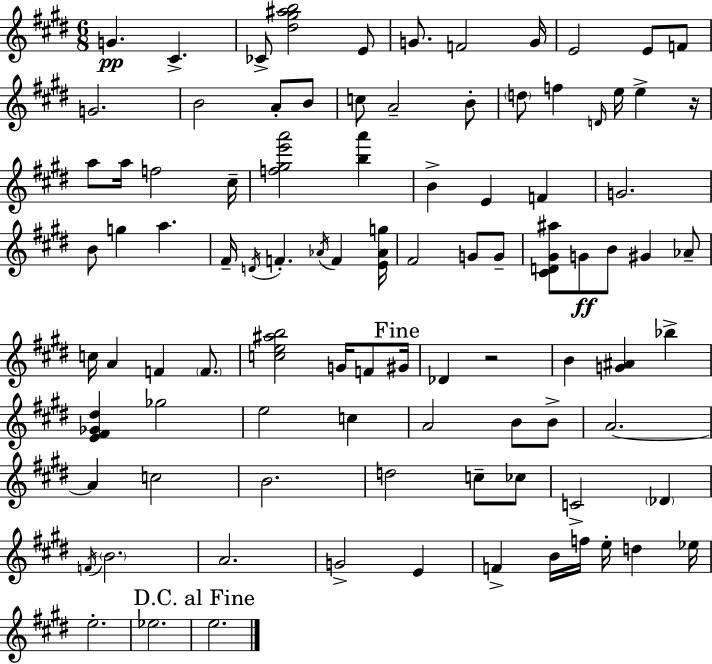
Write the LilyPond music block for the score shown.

{
  \clef treble
  \numericTimeSignature
  \time 6/8
  \key e \major
  g'4.\pp cis'4.-> | ces'8-> <dis'' gis'' ais'' b''>2 e'8 | g'8. f'2 g'16 | e'2 e'8 f'8 | \break g'2. | b'2 a'8-. b'8 | c''8 a'2-- b'8-. | \parenthesize d''8 f''4 \grace { d'16 } e''16 e''4-> r16 | \break a''8 a''16 f''2 cis''16-- | <f'' gis'' e''' a'''>2 <b'' a'''>4 | b'4-> e'4 f'4 | g'2. | \break b'8 g''4 a''4. | fis'16-- \acciaccatura { d'16 } f'4.-. \acciaccatura { aes'16 } f'4 <e' aes' g''>16 | fis'2 g'8 g'8-- | <cis' d' gis' ais''>8 g'8\ff b'8 gis'4 aes'8-- | \break c''16 a'4 f'4 \parenthesize f'8. | <c'' e'' ais'' b''>2 g'16 f'8 gis'16 | \once \override Score.RehearsalMark.break-visibility = #begin-of-line-invisible \once \override Score.RehearsalMark.self-alignment-X = #RIGHT \mark "Fine" des'4 r2 | b'4 <g' ais'>4 bes''4-> | \break <e' fis' ges' dis''>4 ges''2 | e''2 c''4 | a'2 b'8 b'8-> | a'2.~ | \break a'4 c''2 | b'2. | d''2 c''8-- ces''8 | c'2-> \parenthesize des'4 | \break \acciaccatura { f'16 } \parenthesize b'2. | a'2. | g'2-> e'4 | f'4-> b'16 f''16 e''16-. d''4 ees''16 | \break e''2.-. | ees''2. | e''2. | \once \override Score.RehearsalMark.break-visibility = #begin-of-line-invisible \once \override Score.RehearsalMark.self-alignment-X = #RIGHT \mark "D.C. al Fine" \bar "|."
}